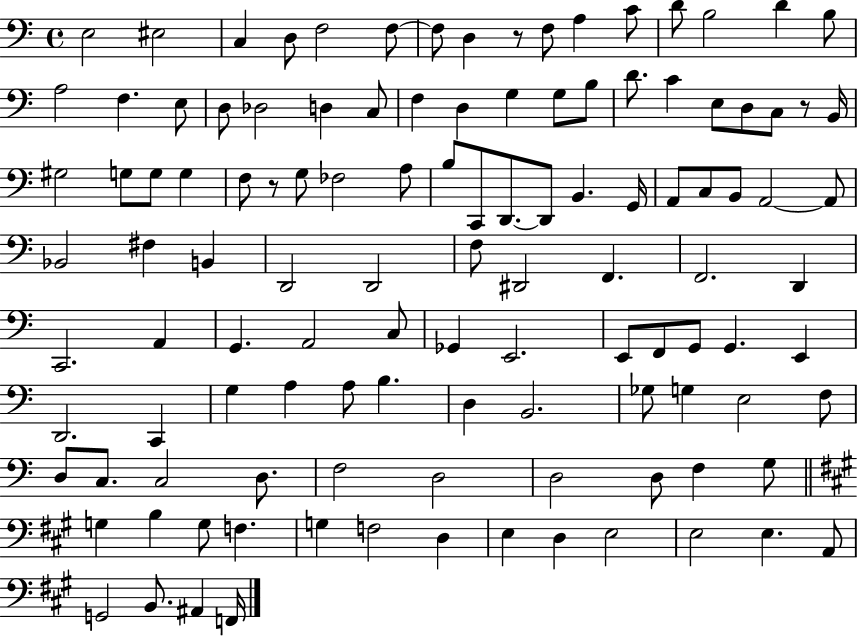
X:1
T:
M:C
L:1/8
K:C clef=bass
E,4 ^E,4 | C,2 D, F,4 F,- | F, D,2 z F, A,2 C | D B,4 D2 B, |
A,4 F,3 E, | D, _D,4 =D,2 C, | F,2 D,2 G,2 G, B, | D3/2 C2 E, D, C, z B,,/2 |
^G,4 =G, =G, =G,2 | F, z G, _F,4 A, | B, C,, D,,3/2- D,, B,,3 G,,/2 | A,, C, B,, A,,4- A,, |
_B,,4 ^F,2 =B,,2 | D,,4 D,,4 | F, ^D,,4 F,,3 | F,,6 D,,2 |
C,,6 A,,2 | G,,3 A,,4 C, | _G,,2 E,,6 | E,, F,, G,, G,,3 E,,2 |
D,,6 C,,2 | G,2 A,2 A, B,3 | D,2 B,,6 | _G, =G,2 E,4 F, |
D, C,3/2 C,4 D,3/2 | F,4 D,4 | D,4 D, F,2 G, ||
K:A clef=bass
=G,2 B,2 =G, =F,3 | =G,2 =F,4 D,2 | E,2 D,2 E,4 | E,4 E,3 A,, |
=G,,4 B,,3/2 ^A,,2 =F,,/2 |]